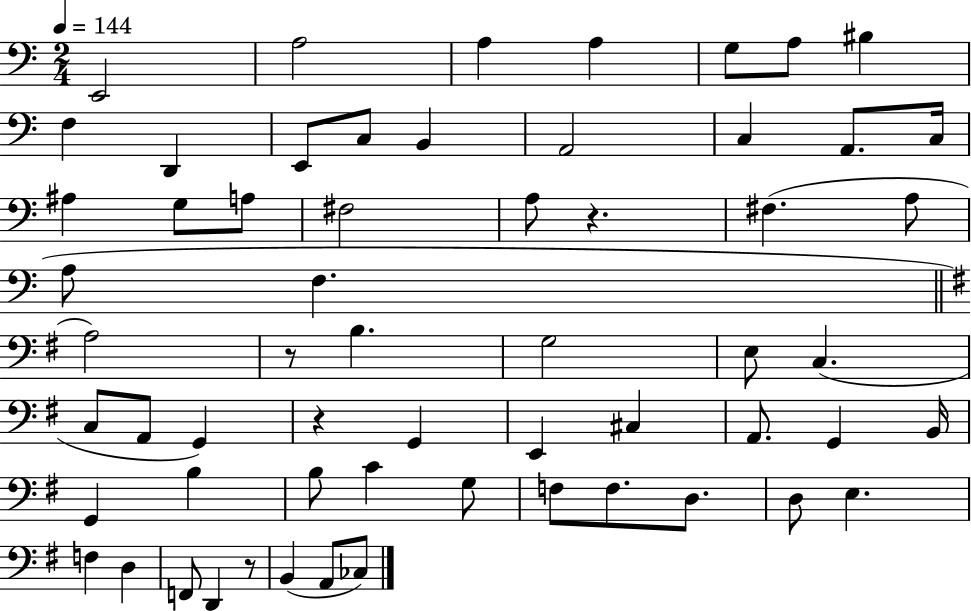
{
  \clef bass
  \numericTimeSignature
  \time 2/4
  \key c \major
  \tempo 4 = 144
  e,2 | a2 | a4 a4 | g8 a8 bis4 | \break f4 d,4 | e,8 c8 b,4 | a,2 | c4 a,8. c16 | \break ais4 g8 a8 | fis2 | a8 r4. | fis4.( a8 | \break a8 f4. | \bar "||" \break \key g \major a2) | r8 b4. | g2 | e8 c4.( | \break c8 a,8 g,4) | r4 g,4 | e,4 cis4 | a,8. g,4 b,16 | \break g,4 b4 | b8 c'4 g8 | f8 f8. d8. | d8 e4. | \break f4 d4 | f,8 d,4 r8 | b,4( a,8 ces8) | \bar "|."
}